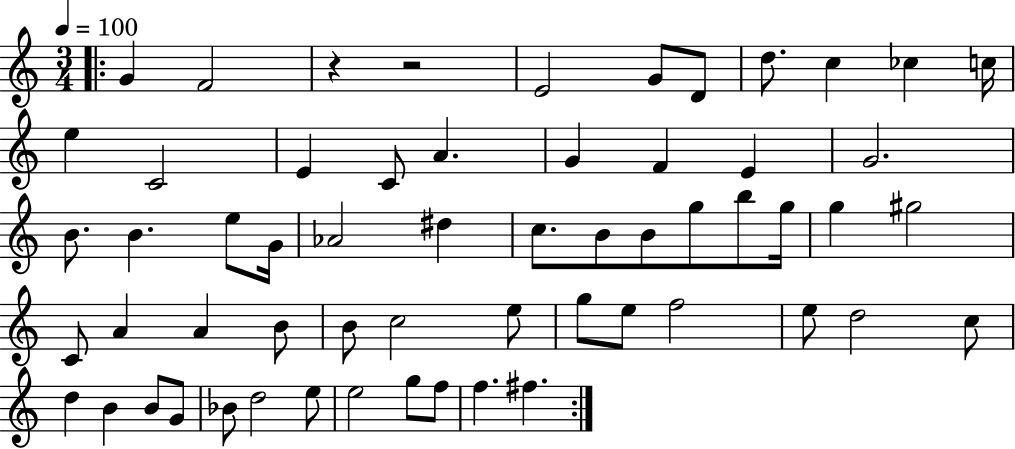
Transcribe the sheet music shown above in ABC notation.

X:1
T:
M:3/4
L:1/8
Q:1/4=100
K:C
|: G2 F4 | z2 z4 | E4 G D | d3/2 c2 _c2 =c/2 |
e2 C4 | E2 C A3 | G2 F2 E2 | G6 |
B3/2 B3 e G/2 | _A4 ^d2 | c3/2 B B g b g/2 | g2 ^g4 |
C A2 A2 B | B c4 e | g e f4 | e d4 c |
d2 B2 B G | _B d4 e | e4 g f | f3 ^f3 :|